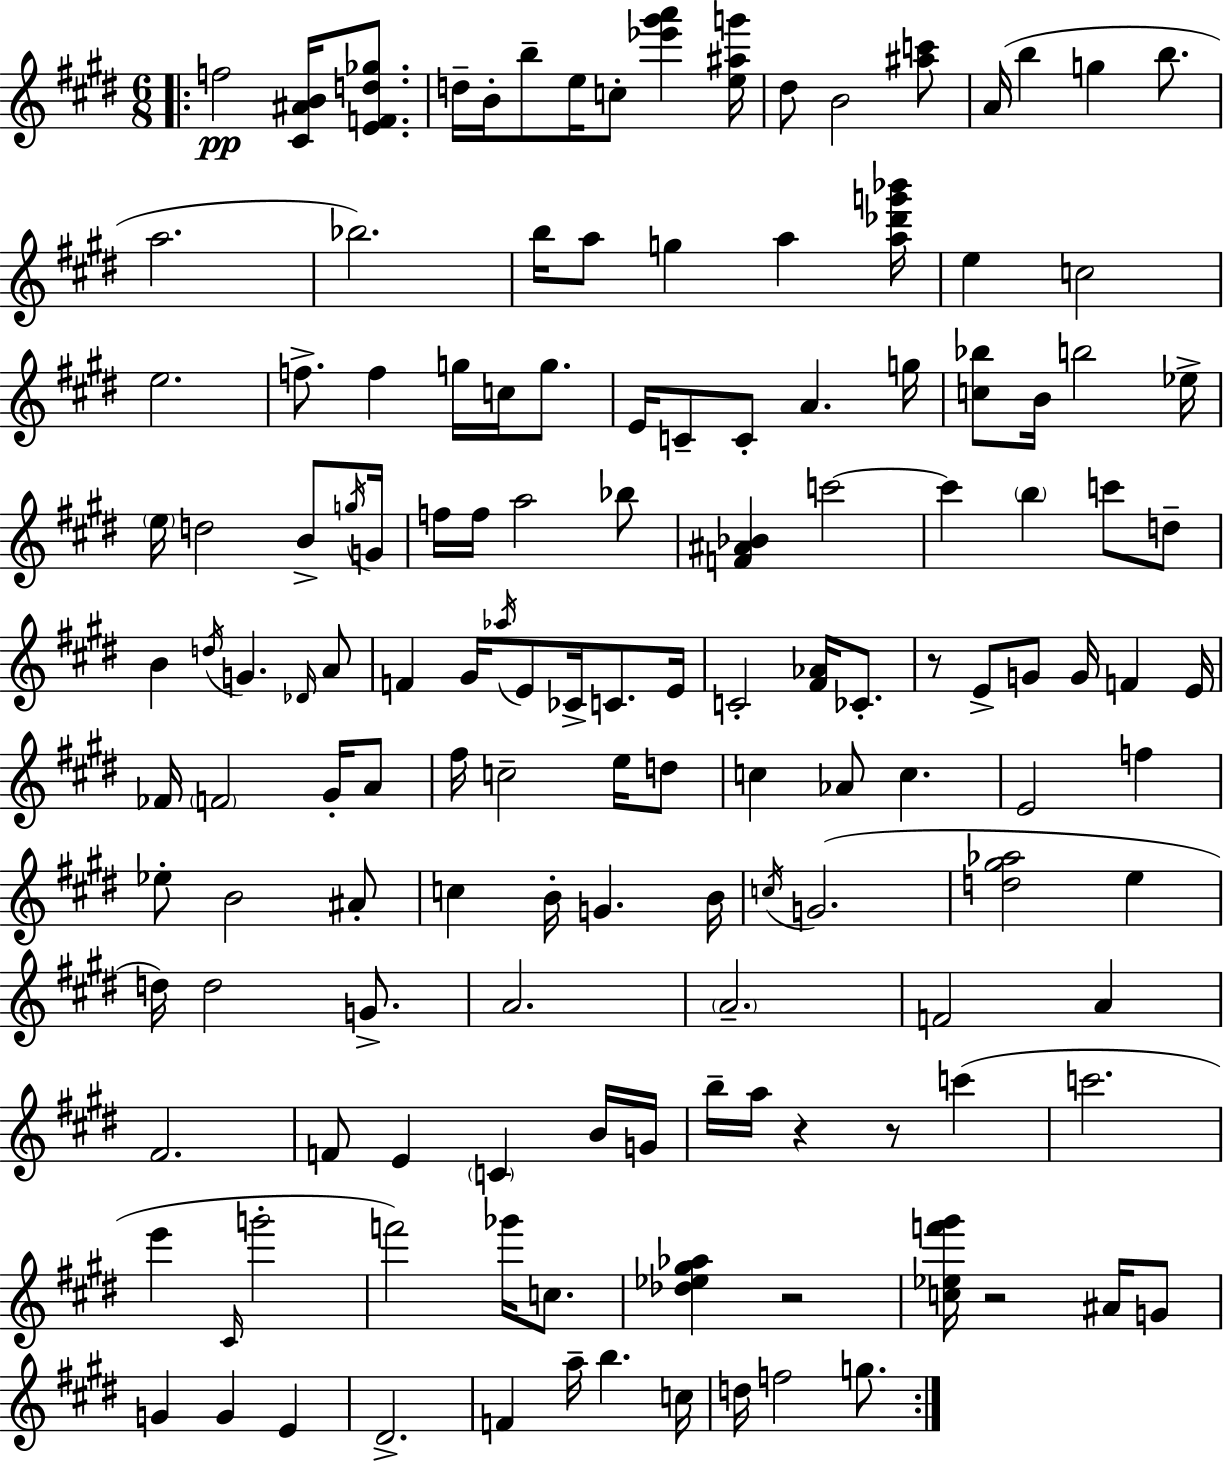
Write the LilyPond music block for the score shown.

{
  \clef treble
  \numericTimeSignature
  \time 6/8
  \key e \major
  \repeat volta 2 { \bar ".|:" f''2\pp <cis' ais' b'>16 <e' f' d'' ges''>8. | d''16-- b'16-. b''8-- e''16 c''8-. <ees''' gis''' a'''>4 <e'' ais'' g'''>16 | dis''8 b'2 <ais'' c'''>8 | a'16( b''4 g''4 b''8. | \break a''2. | bes''2.) | b''16 a''8 g''4 a''4 <a'' des''' g''' bes'''>16 | e''4 c''2 | \break e''2. | f''8.-> f''4 g''16 c''16 g''8. | e'16 c'8-- c'8-. a'4. g''16 | <c'' bes''>8 b'16 b''2 ees''16-> | \break \parenthesize e''16 d''2 b'8-> \acciaccatura { g''16 } g'16 | f''16 f''16 a''2 bes''8 | <f' ais' bes'>4 c'''2~ | c'''4 \parenthesize b''4 c'''8 d''8-- | \break b'4 \acciaccatura { d''16 } g'4. \grace { des'16 } a'8 | f'4 gis'16 \acciaccatura { aes''16 } e'8 ces'16-> c'8. e'16 | c'2-. <fis' aes'>16 ces'8.-. | r8 e'8-> g'8 g'16 f'4 e'16 | \break fes'16 \parenthesize f'2 gis'16-. a'8 | fis''16 c''2-- e''16 d''8 | c''4 aes'8 c''4. | e'2 f''4 | \break ees''8-. b'2 ais'8-. | c''4 b'16-. g'4. b'16 | \acciaccatura { c''16 } g'2.( | <d'' gis'' aes''>2 e''4 | \break d''16) d''2 g'8.-> | a'2. | \parenthesize a'2.-- | f'2 a'4 | \break fis'2. | f'8 e'4 \parenthesize c'4 b'16 g'16 | b''16-- a''16 r4 r8 c'''4( | c'''2. | \break e'''4 \grace { cis'16 } g'''2-. | f'''2) ges'''16 c''8. | <des'' ees'' gis'' aes''>4 r2 | <c'' ees'' f''' gis'''>16 r2 ais'16 g'8 | \break g'4 g'4 e'4 | dis'2.-> | f'4 a''16-- b''4. c''16 | d''16 f''2 g''8. | \break }
}